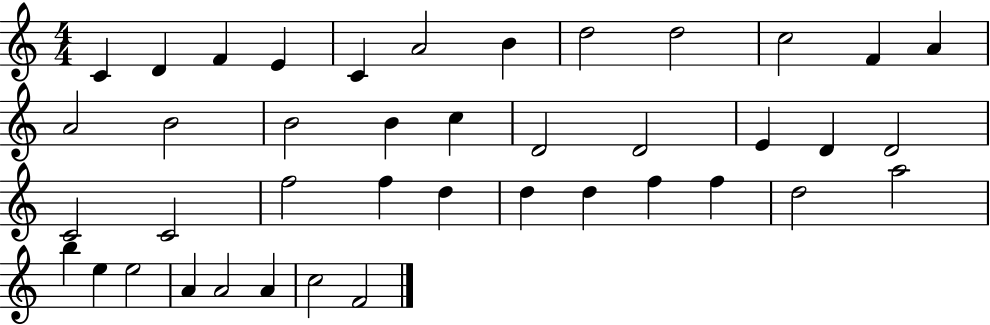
{
  \clef treble
  \numericTimeSignature
  \time 4/4
  \key c \major
  c'4 d'4 f'4 e'4 | c'4 a'2 b'4 | d''2 d''2 | c''2 f'4 a'4 | \break a'2 b'2 | b'2 b'4 c''4 | d'2 d'2 | e'4 d'4 d'2 | \break c'2 c'2 | f''2 f''4 d''4 | d''4 d''4 f''4 f''4 | d''2 a''2 | \break b''4 e''4 e''2 | a'4 a'2 a'4 | c''2 f'2 | \bar "|."
}